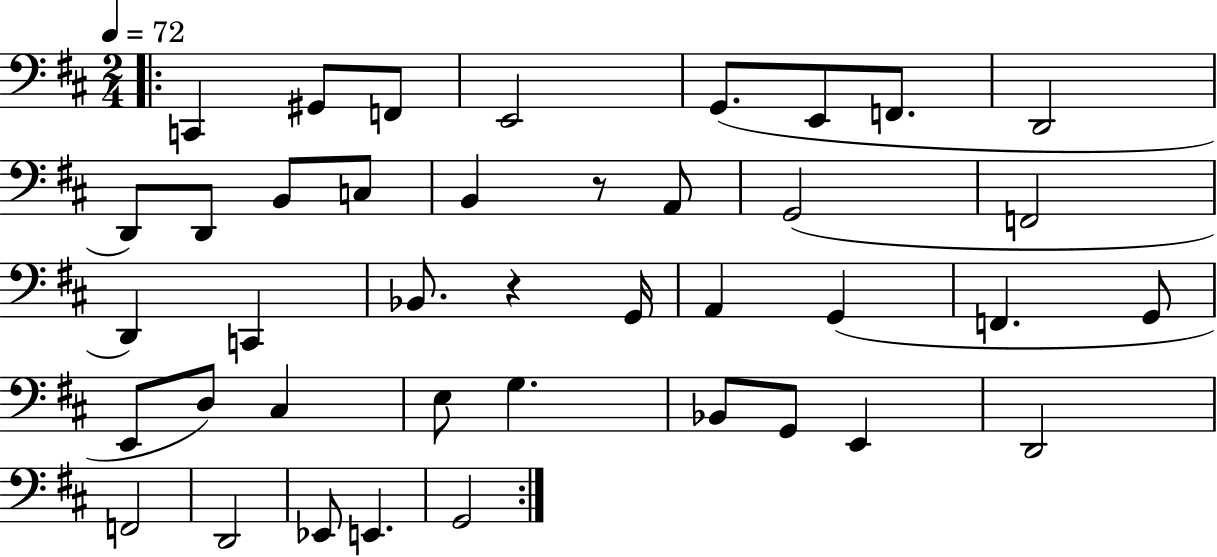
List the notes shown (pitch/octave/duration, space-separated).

C2/q G#2/e F2/e E2/h G2/e. E2/e F2/e. D2/h D2/e D2/e B2/e C3/e B2/q R/e A2/e G2/h F2/h D2/q C2/q Bb2/e. R/q G2/s A2/q G2/q F2/q. G2/e E2/e D3/e C#3/q E3/e G3/q. Bb2/e G2/e E2/q D2/h F2/h D2/h Eb2/e E2/q. G2/h